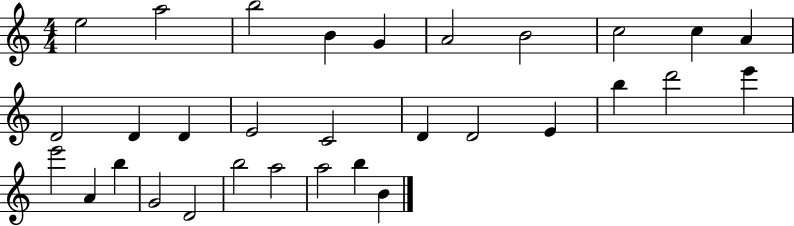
X:1
T:
M:4/4
L:1/8
K:C
e4 a4 | b4 B2 G2 | A4 B4 | c4 c2 A2 |
D4 D2 D2 | E4 C4 | D2 D4 E2 | b2 d'4 e'2 |
e'4 A2 b2 | G4 D4 | b4 a4 | a4 b2 B2 |]